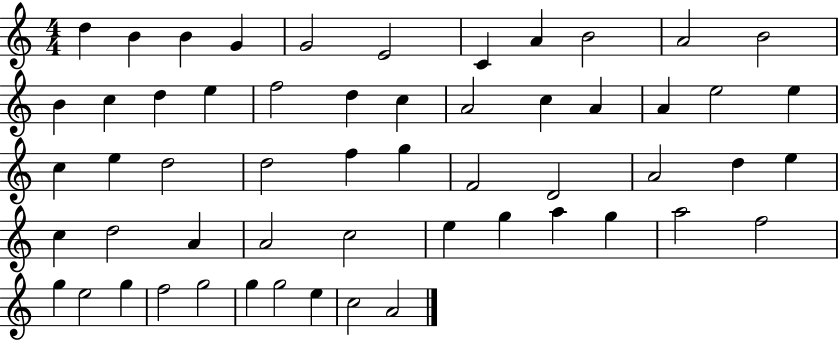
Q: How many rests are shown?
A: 0